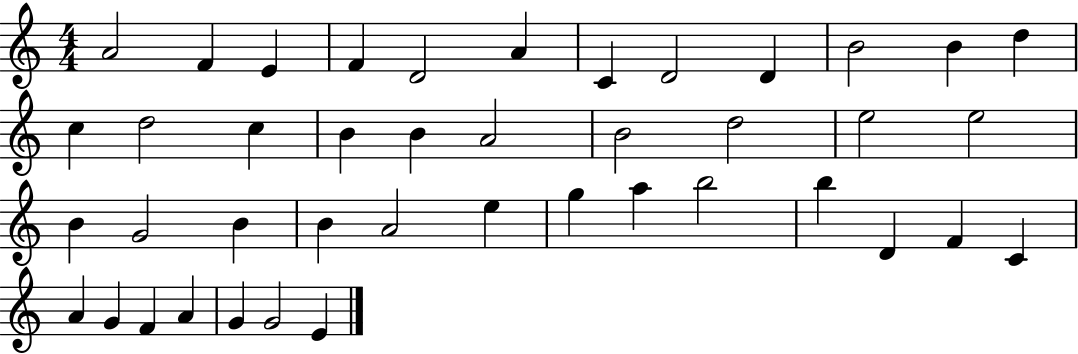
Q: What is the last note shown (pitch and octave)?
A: E4